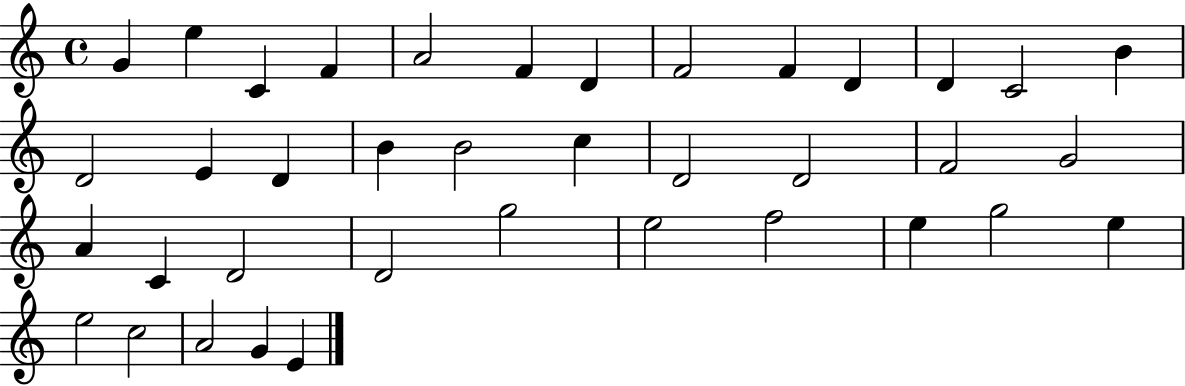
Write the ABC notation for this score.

X:1
T:
M:C
L:1/8
K:C
G2 e2 C2 F2 | A4 F2 D2 | F4 F2 D2 | D2 C4 B2 |
D4 E2 D2 | B2 B4 c2 | D4 D4 | F4 G4 |
A2 C2 D4 | D4 g4 | e4 f4 | e2 g4 e2 |
e4 c4 | A4 G2 E2 |]